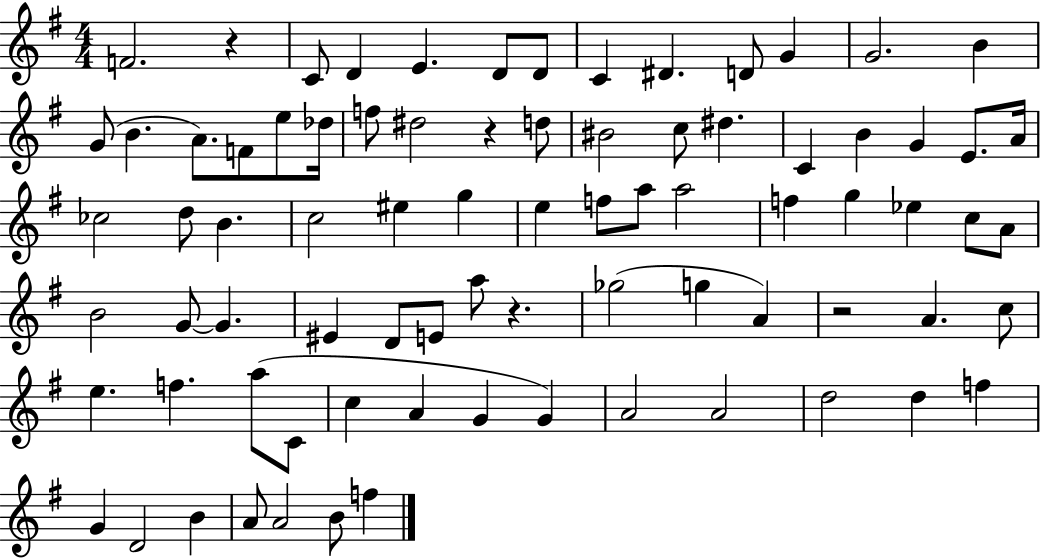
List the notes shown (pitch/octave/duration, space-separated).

F4/h. R/q C4/e D4/q E4/q. D4/e D4/e C4/q D#4/q. D4/e G4/q G4/h. B4/q G4/e B4/q. A4/e. F4/e E5/e Db5/s F5/e D#5/h R/q D5/e B#4/h C5/e D#5/q. C4/q B4/q G4/q E4/e. A4/s Cb5/h D5/e B4/q. C5/h E#5/q G5/q E5/q F5/e A5/e A5/h F5/q G5/q Eb5/q C5/e A4/e B4/h G4/e G4/q. E#4/q D4/e E4/e A5/e R/q. Gb5/h G5/q A4/q R/h A4/q. C5/e E5/q. F5/q. A5/e C4/e C5/q A4/q G4/q G4/q A4/h A4/h D5/h D5/q F5/q G4/q D4/h B4/q A4/e A4/h B4/e F5/q